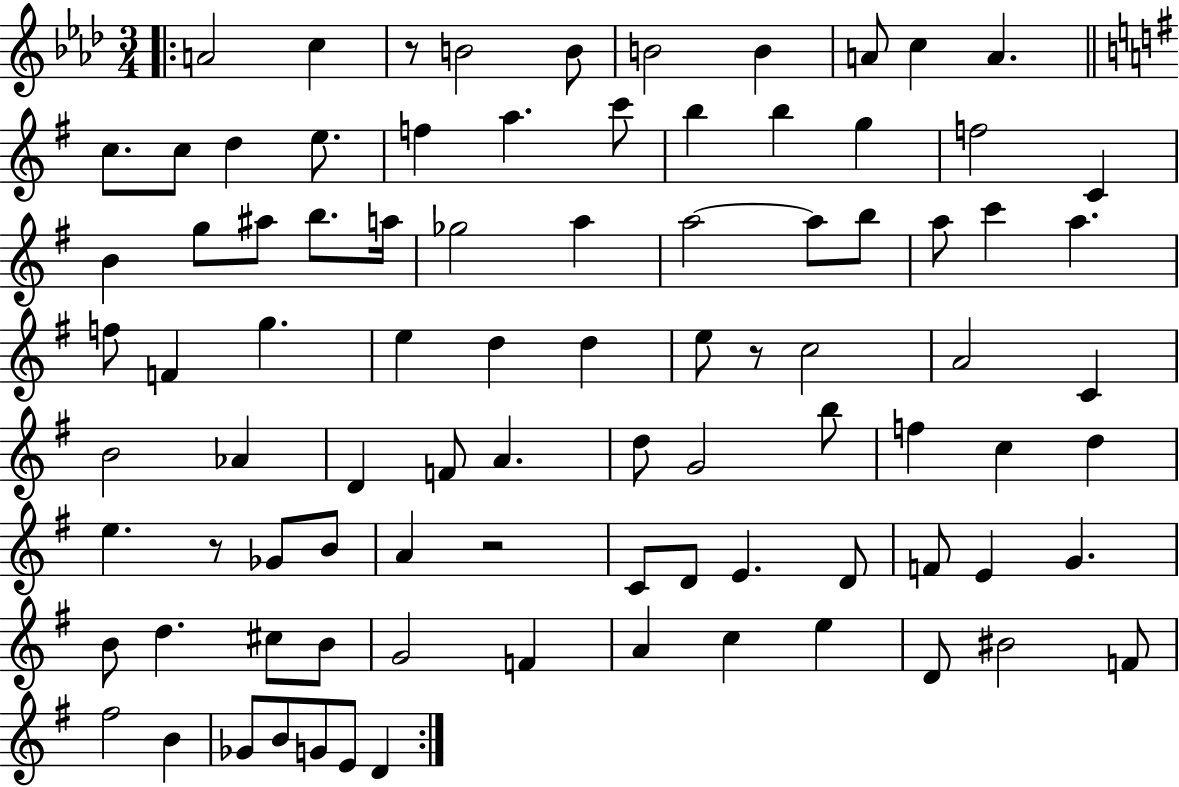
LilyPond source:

{
  \clef treble
  \numericTimeSignature
  \time 3/4
  \key aes \major
  \repeat volta 2 { \bar ".|:" a'2 c''4 | r8 b'2 b'8 | b'2 b'4 | a'8 c''4 a'4. | \break \bar "||" \break \key g \major c''8. c''8 d''4 e''8. | f''4 a''4. c'''8 | b''4 b''4 g''4 | f''2 c'4 | \break b'4 g''8 ais''8 b''8. a''16 | ges''2 a''4 | a''2~ a''8 b''8 | a''8 c'''4 a''4. | \break f''8 f'4 g''4. | e''4 d''4 d''4 | e''8 r8 c''2 | a'2 c'4 | \break b'2 aes'4 | d'4 f'8 a'4. | d''8 g'2 b''8 | f''4 c''4 d''4 | \break e''4. r8 ges'8 b'8 | a'4 r2 | c'8 d'8 e'4. d'8 | f'8 e'4 g'4. | \break b'8 d''4. cis''8 b'8 | g'2 f'4 | a'4 c''4 e''4 | d'8 bis'2 f'8 | \break fis''2 b'4 | ges'8 b'8 g'8 e'8 d'4 | }
}